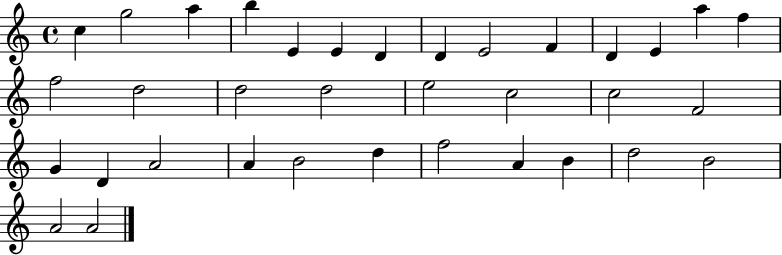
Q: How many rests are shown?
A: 0